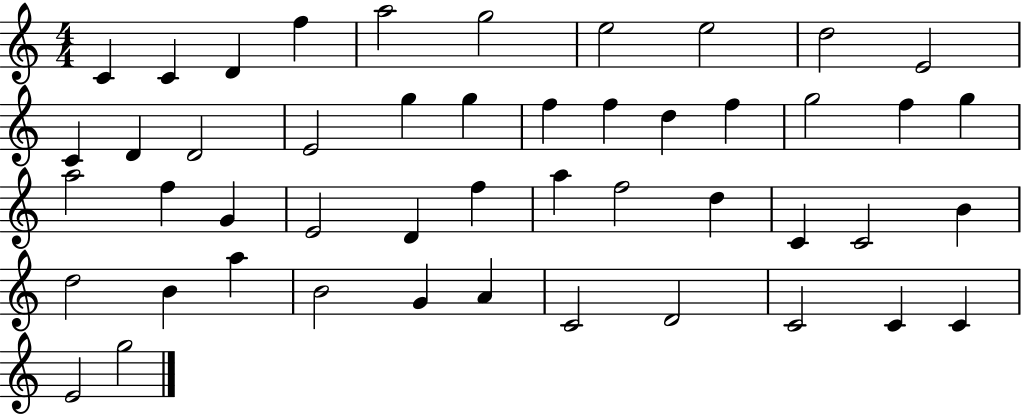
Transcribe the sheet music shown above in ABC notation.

X:1
T:
M:4/4
L:1/8
K:C
C2 C2 D2 f2 | a4 g4 | e4 e4 | d4 E4 |
C2 D2 D4 | E4 g2 g2 | f2 f2 d2 f2 | g4 f2 g2 |
a4 f2 G2 | E4 D2 f2 | a2 f4 d2 | C2 C4 B2 |
d4 B2 a2 | B4 G2 A2 | C4 D4 | C4 C2 C2 |
E4 g4 |]